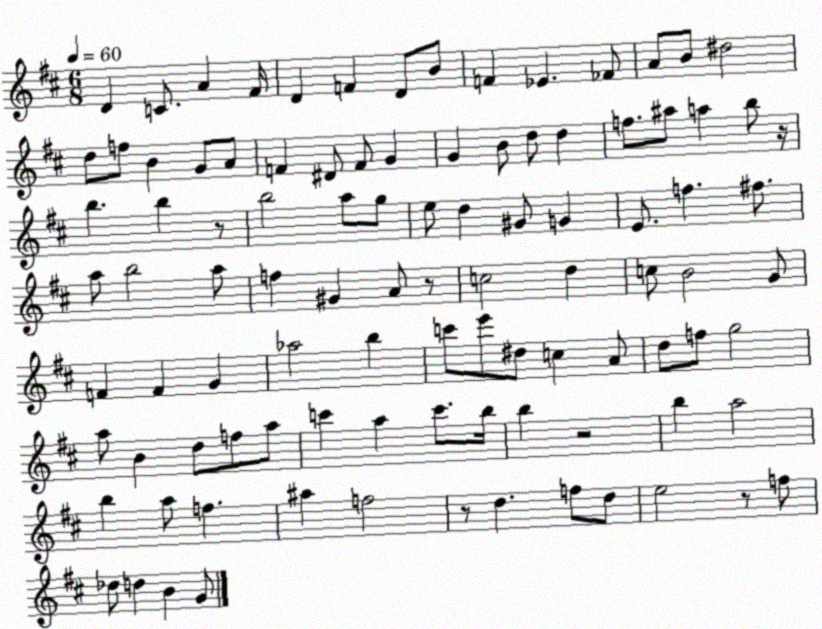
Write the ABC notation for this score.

X:1
T:
M:6/8
L:1/8
Q:1/4=60
K:D
D2 =C3/2 A2 F/2 | D2 =F2 D B | =F2 _E3 _F | A B ^d4 |
d =f B2 G A | =F2 ^D =F G2 | G2 B d d2 | =f3/2 ^a =a2 b z/2 |
b3 b2 z | b4 a g | e d2 ^G =G2 | E3/2 =f3 ^f3/2 |
a b4 a | =f2 ^G2 A z | =c4 d2 | =c B4 G |
=F2 =F2 G2 | _a4 b2 | =c' e' ^d =c2 A | d =f g4 |
a B2 d =f a | =c'2 a2 =c'3/2 b/2 | b2 z4 | b2 a4 |
b2 a =f3 | ^a2 =f4 | z d3 =f d | e4 z =f |
_d =d2 B2 G |]